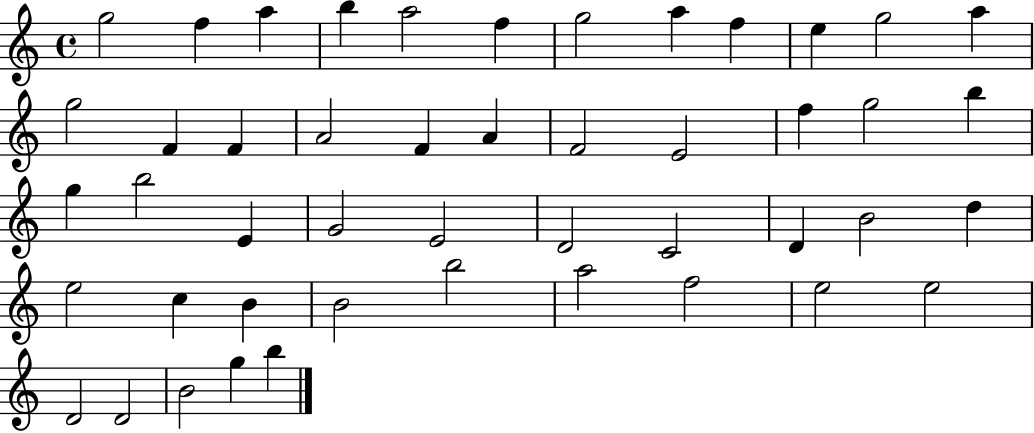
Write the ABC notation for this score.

X:1
T:
M:C
L:1/8
K:C
g4 f2 a2 | b2 a4 f2 | g4 a2 f2 | e2 g4 a2 |
g4 F2 F2 | A4 F2 A2 | F4 E4 | f2 g4 b2 |
g2 b4 E2 | G4 E4 | D4 C4 | D2 B4 d2 |
e4 c2 B2 | B4 b4 | a4 f4 | e4 e4 |
D4 D4 | B4 g2 b2 |]